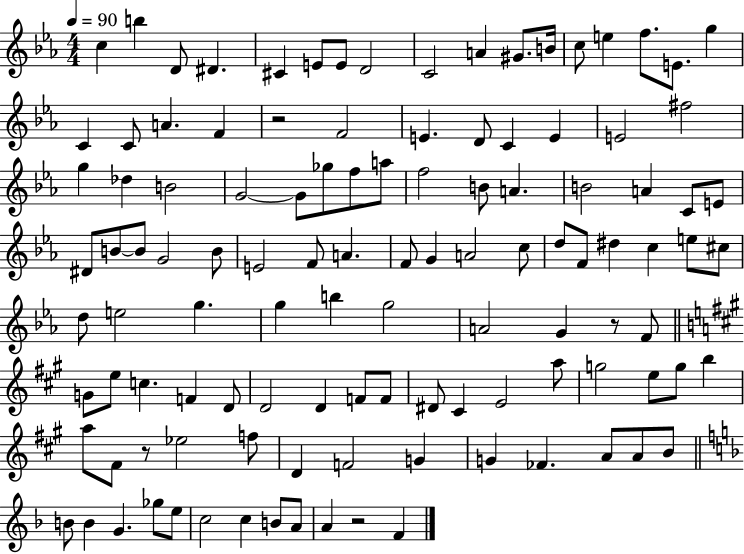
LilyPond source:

{
  \clef treble
  \numericTimeSignature
  \time 4/4
  \key ees \major
  \tempo 4 = 90
  c''4 b''4 d'8 dis'4. | cis'4 e'8 e'8 d'2 | c'2 a'4 gis'8. b'16 | c''8 e''4 f''8. e'8. g''4 | \break c'4 c'8 a'4. f'4 | r2 f'2 | e'4. d'8 c'4 e'4 | e'2 fis''2 | \break g''4 des''4 b'2 | g'2~ g'8 ges''8 f''8 a''8 | f''2 b'8 a'4. | b'2 a'4 c'8 e'8 | \break dis'8 b'8~ b'8 g'2 b'8 | e'2 f'8 a'4. | f'8 g'4 a'2 c''8 | d''8 f'8 dis''4 c''4 e''8 cis''8 | \break d''8 e''2 g''4. | g''4 b''4 g''2 | a'2 g'4 r8 f'8 | \bar "||" \break \key a \major g'8 e''8 c''4. f'4 d'8 | d'2 d'4 f'8 f'8 | dis'8 cis'4 e'2 a''8 | g''2 e''8 g''8 b''4 | \break a''8 fis'8 r8 ees''2 f''8 | d'4 f'2 g'4 | g'4 fes'4. a'8 a'8 b'8 | \bar "||" \break \key f \major b'8 b'4 g'4. ges''8 e''8 | c''2 c''4 b'8 a'8 | a'4 r2 f'4 | \bar "|."
}